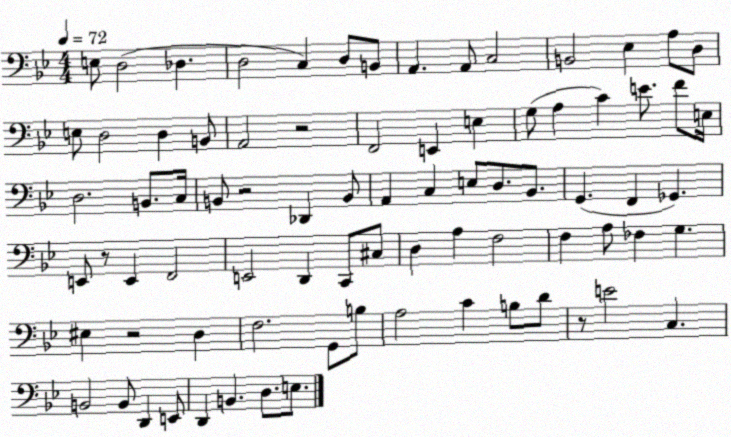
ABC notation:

X:1
T:
M:4/4
L:1/8
Q:1/4=72
K:Bb clef=bass
=E, (D,4 _D,3 | D,4 C,2) D, =B,, | A,,3 A,, C,4 | =B,,4 E,2 A, D, |
=E, D,4 D,2 =B,, | A,,4 z4 | F,,4 =E,,2 =E,2 | (G, A,2 C2) =E3/2 F =E,/2 |
D,6 =B,,3/2 C,/2 | =B,, z4 _D,,2 =B,, | A,,2 C,2 =E, D,3/2 B,,3/2 | (G,,3 F,,2 _G,,3) |
=E,, z =E,,2 F,,4 | =E,,4 D,,2 C,, ^C, | D,2 A,2 F,4 | F,2 A, _F,2 G,3 |
^E,2 z4 D,2 | F,6 G,, =B, | A,4 C2 =B, D | z =E4 C,3 |
=B,,4 =B,, D,,2 =E,, | D,,2 =B,,3 D,3/2 =E,3/2 |]